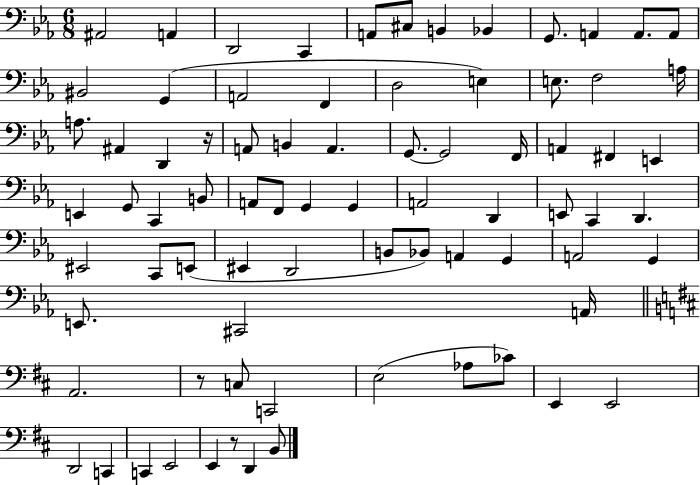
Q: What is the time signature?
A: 6/8